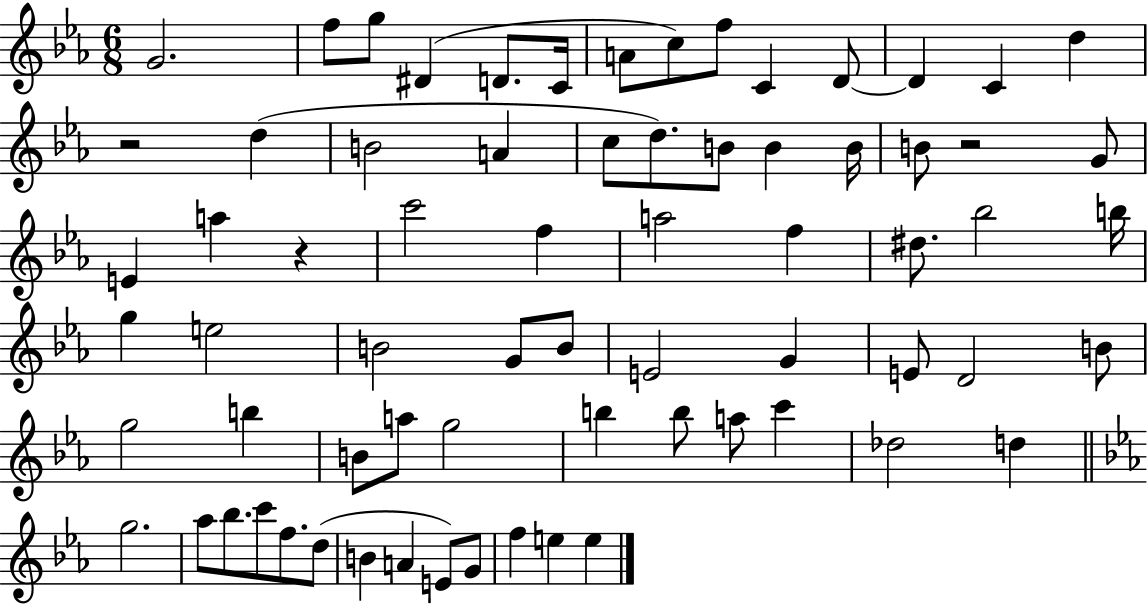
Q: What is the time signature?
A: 6/8